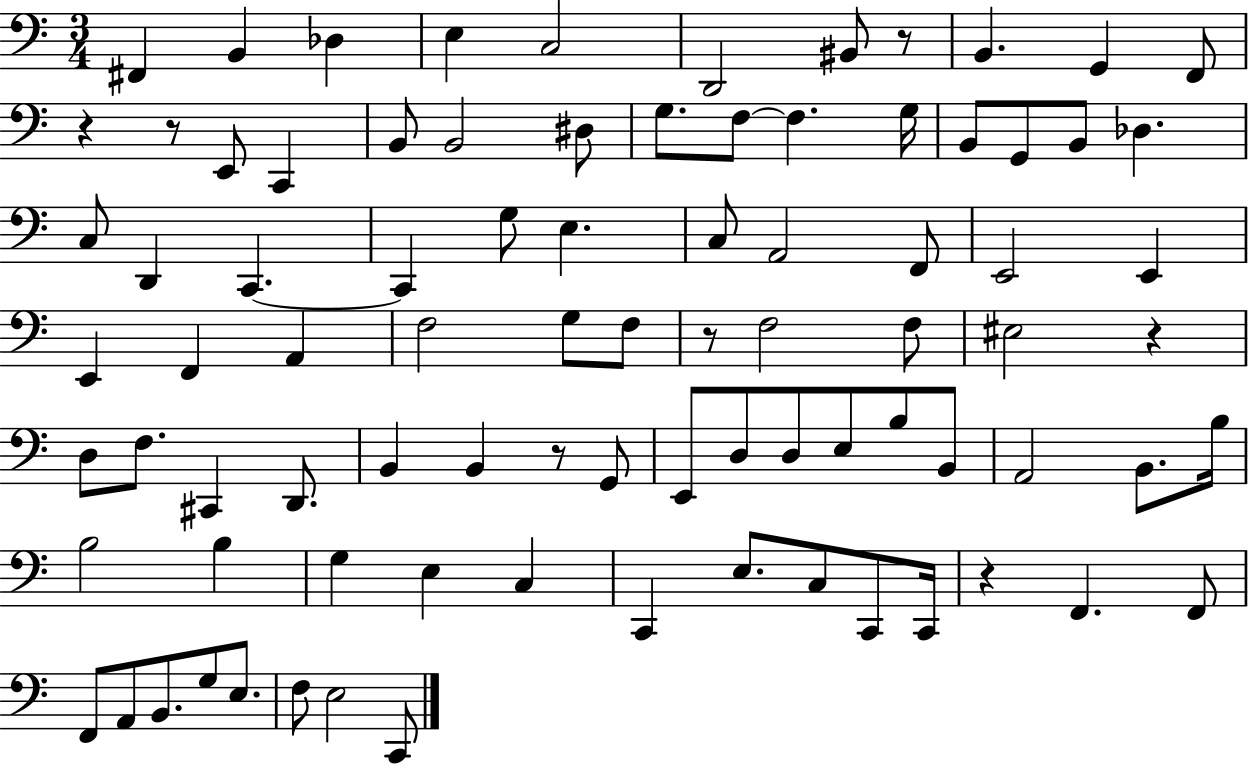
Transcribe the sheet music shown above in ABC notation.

X:1
T:
M:3/4
L:1/8
K:C clef=bass
^F,,2 B,,2 _D,2 | E,2 C,4 | D,,4 ^B,, z | B,,3 G,,2 F,, |
z2 z E,, C,,2 | B,, B,,4 ^D, | G,3/2 F,- F,3 G,/2 | B,, G,, B,, _D,3 |
C, D,,2 C,,3- | C,,2 G, E,3 | C, A,,4 F,, | E,,4 E,,2 |
E,,2 F,,2 A,,2 | F,4 G, F, | z F,4 F, | ^E,4 z2 |
D, F,3/2 ^C,,2 D,,3/2 | B,,2 B,,2 z G,, | E,, D, D, E, B, B,, | A,,4 B,,3/2 B,/2 |
B,4 B,2 | G,2 E,2 C,2 | C,,2 E,3/2 C, C,, C,,/2 | z2 F,,3 F,, |
F,, A,, B,,3/2 G, E,3/2 | F, E,4 C,, |]